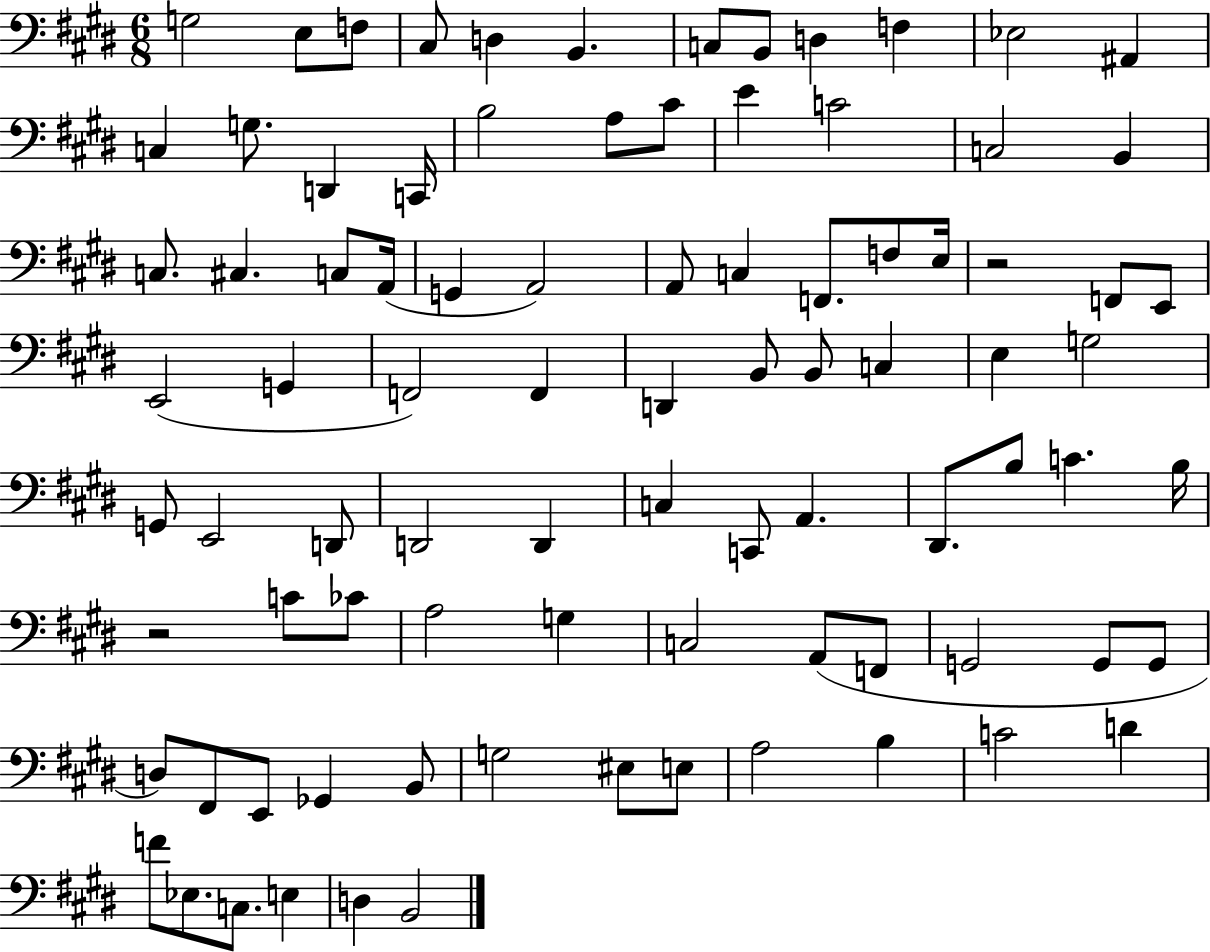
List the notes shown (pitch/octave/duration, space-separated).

G3/h E3/e F3/e C#3/e D3/q B2/q. C3/e B2/e D3/q F3/q Eb3/h A#2/q C3/q G3/e. D2/q C2/s B3/h A3/e C#4/e E4/q C4/h C3/h B2/q C3/e. C#3/q. C3/e A2/s G2/q A2/h A2/e C3/q F2/e. F3/e E3/s R/h F2/e E2/e E2/h G2/q F2/h F2/q D2/q B2/e B2/e C3/q E3/q G3/h G2/e E2/h D2/e D2/h D2/q C3/q C2/e A2/q. D#2/e. B3/e C4/q. B3/s R/h C4/e Cb4/e A3/h G3/q C3/h A2/e F2/e G2/h G2/e G2/e D3/e F#2/e E2/e Gb2/q B2/e G3/h E#3/e E3/e A3/h B3/q C4/h D4/q F4/e Eb3/e. C3/e. E3/q D3/q B2/h